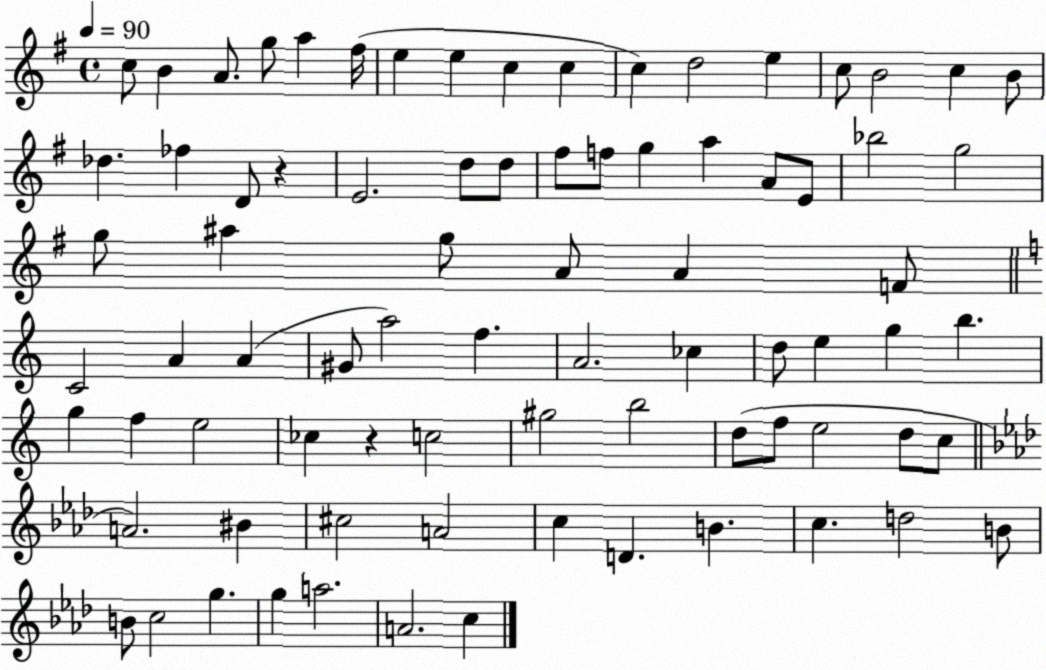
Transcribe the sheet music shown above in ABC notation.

X:1
T:
M:C
L:1/8
Q:1/4=90
K:G
c B2 A3/2 g a2 (f/2 | e2 e2 c2 c2 | c2) d4 e2 | c B4 c2 B |
_d3 _f2 =D z2 | E6 d d | f =f g2 a2 A E | _b4 g4 |
g ^a2 g =A =A2 =F ||
K:C
C4 A2 (A2 | ^G a4) f3 | A6 _c2 | d e2 g2 b3 |
g2 f2 e4 | _c2 z2 =c4 | ^g4 b4 | (d f e4 d c ||
K:Ab
=A6) ^B2 | ^c4 =A4 | c2 =D3 =B3 | c3 =d4 =B |
=B c4 g3 | g2 =a6 | =A6 c2 |]